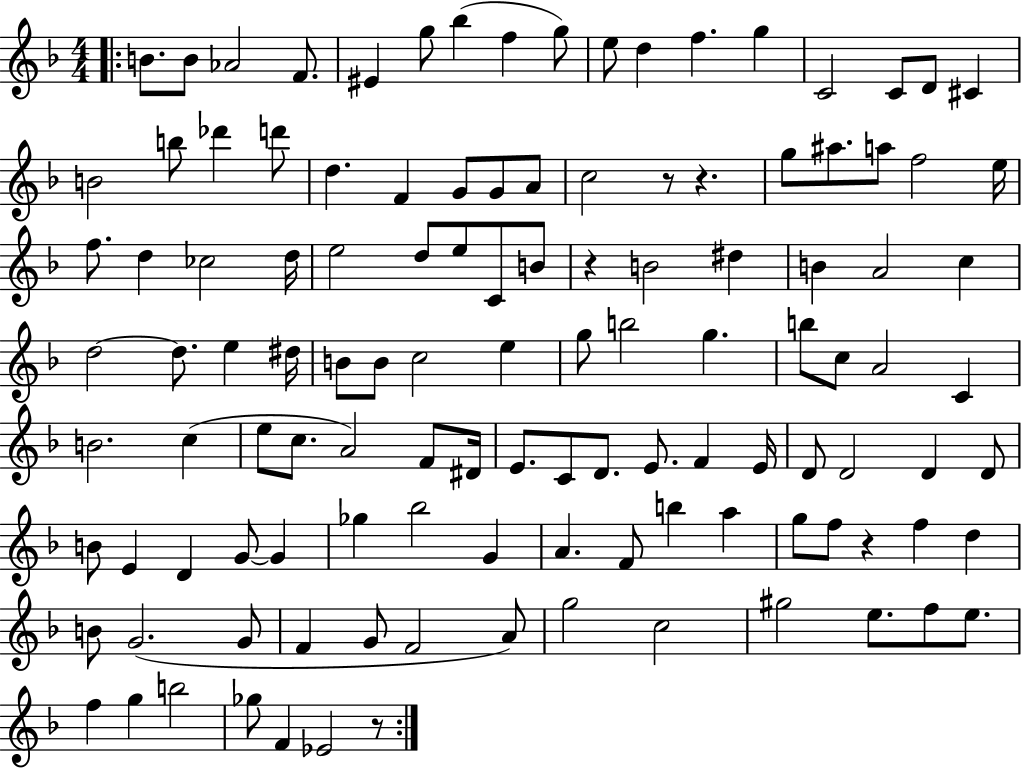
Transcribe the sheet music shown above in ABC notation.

X:1
T:
M:4/4
L:1/8
K:F
|: =B3/2 =B _A4 F3/2 | ^E2 g (b2 f2 g) | e d2 f3 g2 | C4 C D ^C2 |
=B4 =b _d'2 =d' | d3 F2 G G A | c4 z z3 | g ^a3/2 =a f4 e/2 |
f3/2 d2 _c4 d/2 | e4 d e C =B | z2 =B4 ^d2 | =B2 A4 c2 |
d4- d3/2 e2 ^d/2 | =B =B c4 e2 | g =b4 g3 | =b c A4 C2 |
=B6 (c2 | e c3/2 A4) F ^D/2 | E3/2 C D3/2 E3/2 F2 E/2 | D D4 D2 D |
=B E2 D2 G- G2 | _g2 b4 =G2 | A3 F =b2 a2 | g f z2 f2 d2 |
=B (G6 G | F2 G F4 A) | g4 c4 | ^g4 e3/2 f e3/2 |
f2 g2 =b4 | _g F2 _E4 z :|